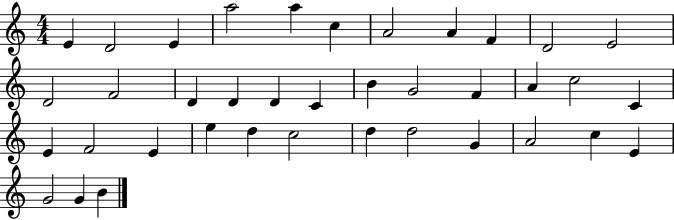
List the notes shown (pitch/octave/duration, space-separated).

E4/q D4/h E4/q A5/h A5/q C5/q A4/h A4/q F4/q D4/h E4/h D4/h F4/h D4/q D4/q D4/q C4/q B4/q G4/h F4/q A4/q C5/h C4/q E4/q F4/h E4/q E5/q D5/q C5/h D5/q D5/h G4/q A4/h C5/q E4/q G4/h G4/q B4/q